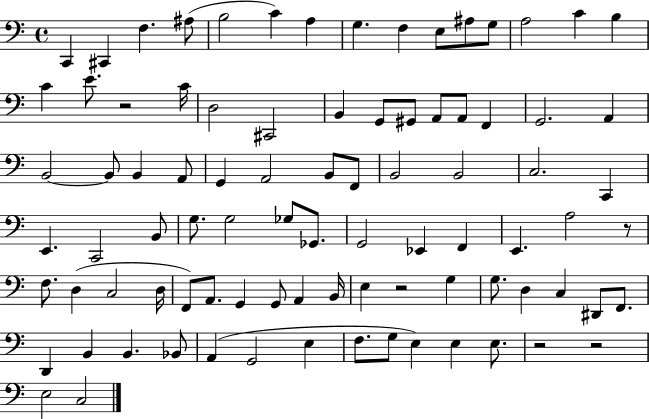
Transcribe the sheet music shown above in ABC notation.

X:1
T:
M:C
L:1/8
K:C clef=bass
C,,2 ^C,,2 F,3 (^A, | B,4 C2) A,2 | G,3 F,2 E, ^A, G, | A,4 C2 B,2 |
C2 E3/2 z4 C/2 | D,4 ^C,,4 | B,,2 G,, ^G,, A,, A,, F,,2 | G,,6 A,,2 |
B,,4- B,, B,,2 A,, | G,,2 A,,4 B,, F,, | B,,4 B,,4 | C,6 C,,2 |
E,,3 C,,4 B,, | G,3/2 G,4 _G, _G,,3/2 | G,,4 _E,,2 F,,2 | E,,3 A,4 z |
F,3/2 (D,2 C,4 D,/2 | F,,) A,,3/2 G,,2 G,, A,,2 B,,/2 | E,2 z4 G,2 | G,3/2 D,2 C,2 ^D,, F,,3/2 |
D,,2 B,,2 B,,3 _B,, | (A,,2 G,,4 E,2 | F,3/2 G, E,2) E,2 E,3/2 | z4 z4 |
E,4 C,4 |]